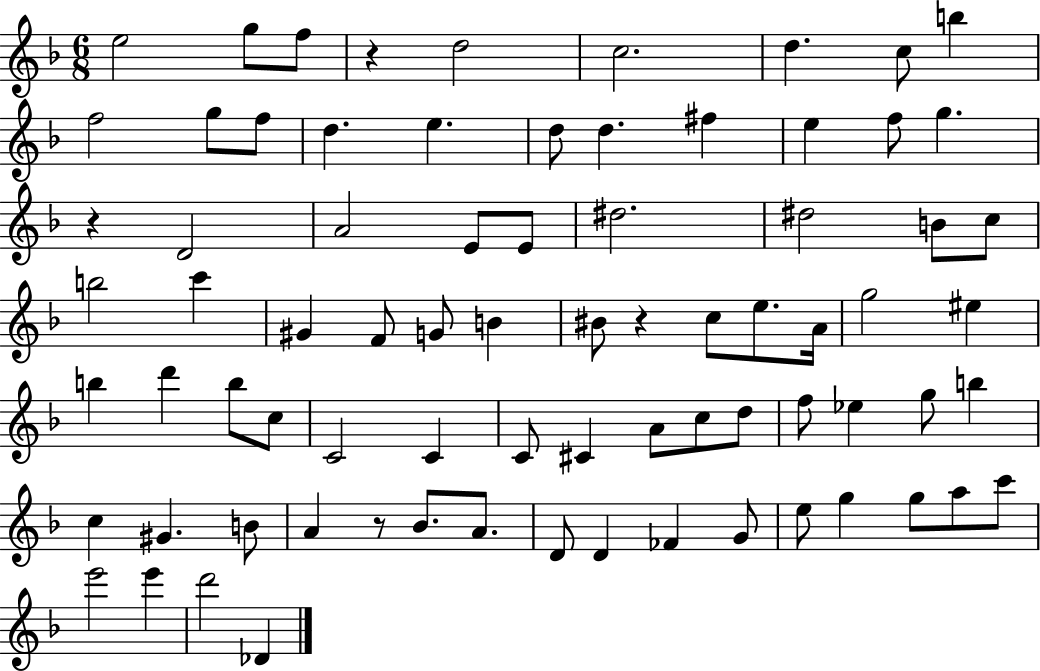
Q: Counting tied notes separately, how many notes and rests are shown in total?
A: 77